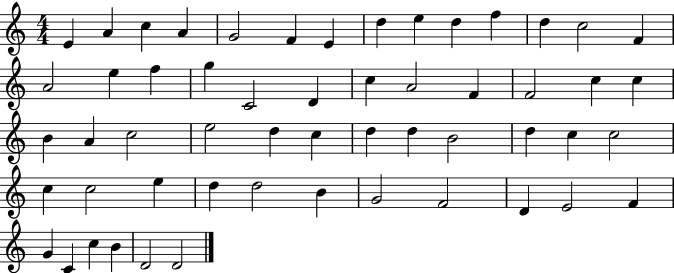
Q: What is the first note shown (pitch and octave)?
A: E4